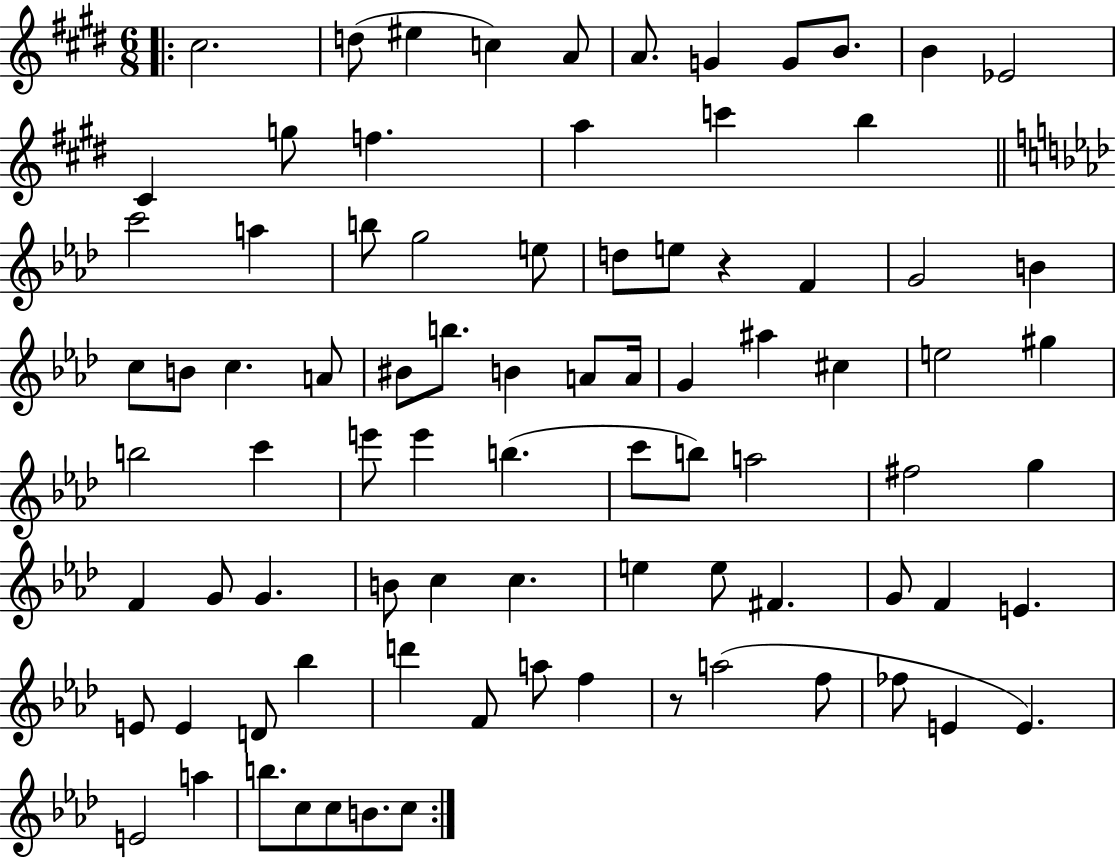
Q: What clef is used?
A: treble